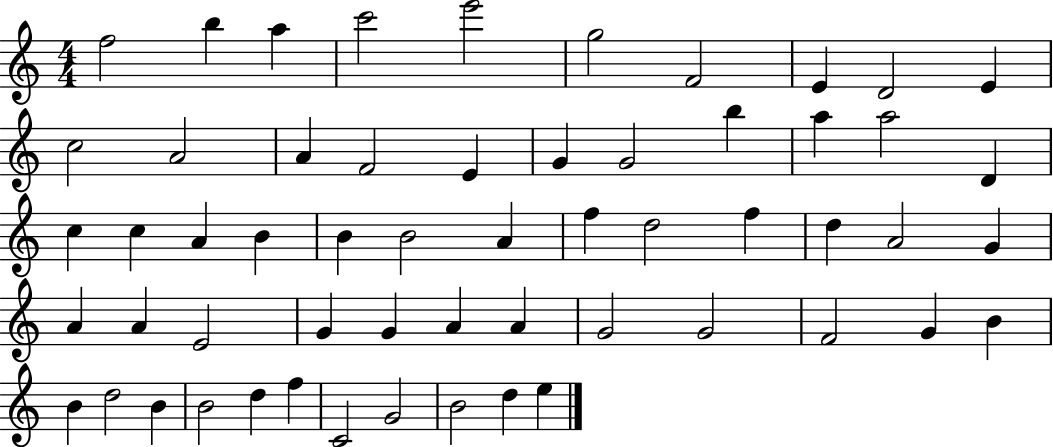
{
  \clef treble
  \numericTimeSignature
  \time 4/4
  \key c \major
  f''2 b''4 a''4 | c'''2 e'''2 | g''2 f'2 | e'4 d'2 e'4 | \break c''2 a'2 | a'4 f'2 e'4 | g'4 g'2 b''4 | a''4 a''2 d'4 | \break c''4 c''4 a'4 b'4 | b'4 b'2 a'4 | f''4 d''2 f''4 | d''4 a'2 g'4 | \break a'4 a'4 e'2 | g'4 g'4 a'4 a'4 | g'2 g'2 | f'2 g'4 b'4 | \break b'4 d''2 b'4 | b'2 d''4 f''4 | c'2 g'2 | b'2 d''4 e''4 | \break \bar "|."
}